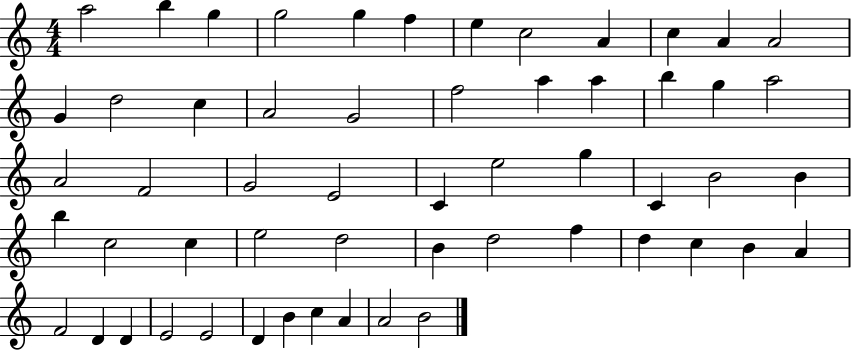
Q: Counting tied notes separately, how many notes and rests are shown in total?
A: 56